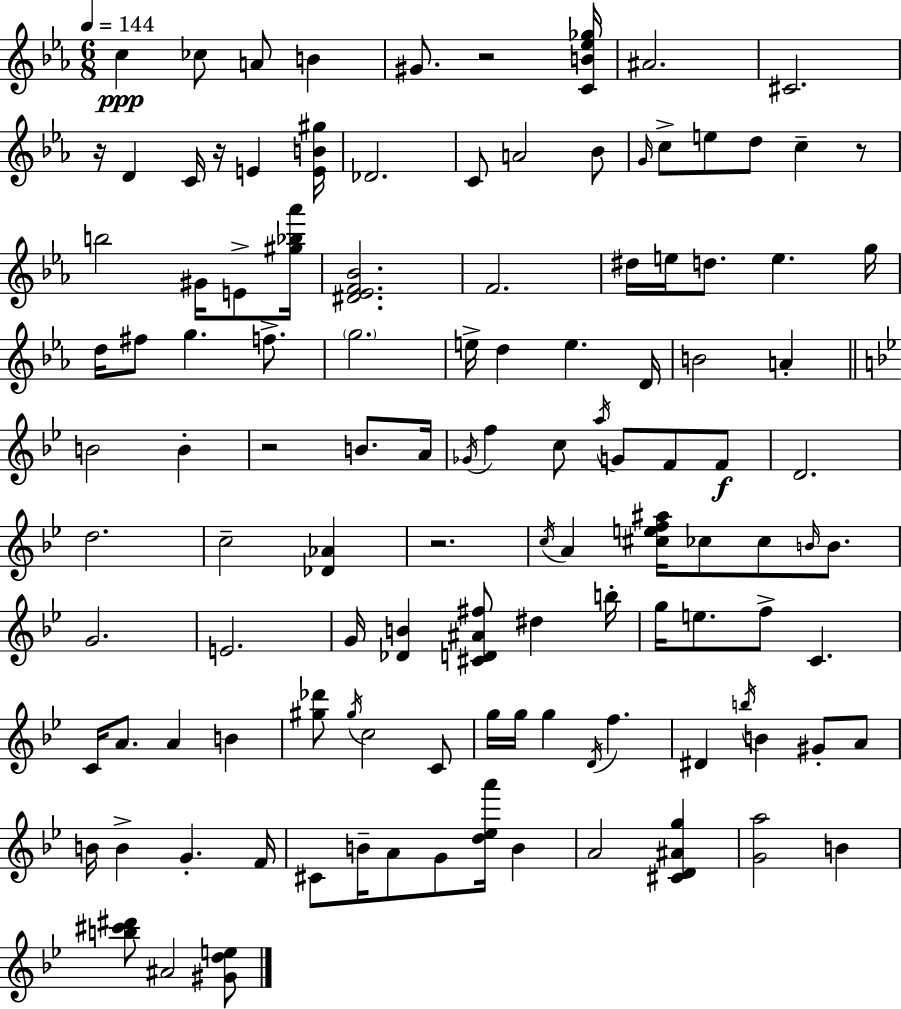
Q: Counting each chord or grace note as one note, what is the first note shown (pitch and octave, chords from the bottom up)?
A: C5